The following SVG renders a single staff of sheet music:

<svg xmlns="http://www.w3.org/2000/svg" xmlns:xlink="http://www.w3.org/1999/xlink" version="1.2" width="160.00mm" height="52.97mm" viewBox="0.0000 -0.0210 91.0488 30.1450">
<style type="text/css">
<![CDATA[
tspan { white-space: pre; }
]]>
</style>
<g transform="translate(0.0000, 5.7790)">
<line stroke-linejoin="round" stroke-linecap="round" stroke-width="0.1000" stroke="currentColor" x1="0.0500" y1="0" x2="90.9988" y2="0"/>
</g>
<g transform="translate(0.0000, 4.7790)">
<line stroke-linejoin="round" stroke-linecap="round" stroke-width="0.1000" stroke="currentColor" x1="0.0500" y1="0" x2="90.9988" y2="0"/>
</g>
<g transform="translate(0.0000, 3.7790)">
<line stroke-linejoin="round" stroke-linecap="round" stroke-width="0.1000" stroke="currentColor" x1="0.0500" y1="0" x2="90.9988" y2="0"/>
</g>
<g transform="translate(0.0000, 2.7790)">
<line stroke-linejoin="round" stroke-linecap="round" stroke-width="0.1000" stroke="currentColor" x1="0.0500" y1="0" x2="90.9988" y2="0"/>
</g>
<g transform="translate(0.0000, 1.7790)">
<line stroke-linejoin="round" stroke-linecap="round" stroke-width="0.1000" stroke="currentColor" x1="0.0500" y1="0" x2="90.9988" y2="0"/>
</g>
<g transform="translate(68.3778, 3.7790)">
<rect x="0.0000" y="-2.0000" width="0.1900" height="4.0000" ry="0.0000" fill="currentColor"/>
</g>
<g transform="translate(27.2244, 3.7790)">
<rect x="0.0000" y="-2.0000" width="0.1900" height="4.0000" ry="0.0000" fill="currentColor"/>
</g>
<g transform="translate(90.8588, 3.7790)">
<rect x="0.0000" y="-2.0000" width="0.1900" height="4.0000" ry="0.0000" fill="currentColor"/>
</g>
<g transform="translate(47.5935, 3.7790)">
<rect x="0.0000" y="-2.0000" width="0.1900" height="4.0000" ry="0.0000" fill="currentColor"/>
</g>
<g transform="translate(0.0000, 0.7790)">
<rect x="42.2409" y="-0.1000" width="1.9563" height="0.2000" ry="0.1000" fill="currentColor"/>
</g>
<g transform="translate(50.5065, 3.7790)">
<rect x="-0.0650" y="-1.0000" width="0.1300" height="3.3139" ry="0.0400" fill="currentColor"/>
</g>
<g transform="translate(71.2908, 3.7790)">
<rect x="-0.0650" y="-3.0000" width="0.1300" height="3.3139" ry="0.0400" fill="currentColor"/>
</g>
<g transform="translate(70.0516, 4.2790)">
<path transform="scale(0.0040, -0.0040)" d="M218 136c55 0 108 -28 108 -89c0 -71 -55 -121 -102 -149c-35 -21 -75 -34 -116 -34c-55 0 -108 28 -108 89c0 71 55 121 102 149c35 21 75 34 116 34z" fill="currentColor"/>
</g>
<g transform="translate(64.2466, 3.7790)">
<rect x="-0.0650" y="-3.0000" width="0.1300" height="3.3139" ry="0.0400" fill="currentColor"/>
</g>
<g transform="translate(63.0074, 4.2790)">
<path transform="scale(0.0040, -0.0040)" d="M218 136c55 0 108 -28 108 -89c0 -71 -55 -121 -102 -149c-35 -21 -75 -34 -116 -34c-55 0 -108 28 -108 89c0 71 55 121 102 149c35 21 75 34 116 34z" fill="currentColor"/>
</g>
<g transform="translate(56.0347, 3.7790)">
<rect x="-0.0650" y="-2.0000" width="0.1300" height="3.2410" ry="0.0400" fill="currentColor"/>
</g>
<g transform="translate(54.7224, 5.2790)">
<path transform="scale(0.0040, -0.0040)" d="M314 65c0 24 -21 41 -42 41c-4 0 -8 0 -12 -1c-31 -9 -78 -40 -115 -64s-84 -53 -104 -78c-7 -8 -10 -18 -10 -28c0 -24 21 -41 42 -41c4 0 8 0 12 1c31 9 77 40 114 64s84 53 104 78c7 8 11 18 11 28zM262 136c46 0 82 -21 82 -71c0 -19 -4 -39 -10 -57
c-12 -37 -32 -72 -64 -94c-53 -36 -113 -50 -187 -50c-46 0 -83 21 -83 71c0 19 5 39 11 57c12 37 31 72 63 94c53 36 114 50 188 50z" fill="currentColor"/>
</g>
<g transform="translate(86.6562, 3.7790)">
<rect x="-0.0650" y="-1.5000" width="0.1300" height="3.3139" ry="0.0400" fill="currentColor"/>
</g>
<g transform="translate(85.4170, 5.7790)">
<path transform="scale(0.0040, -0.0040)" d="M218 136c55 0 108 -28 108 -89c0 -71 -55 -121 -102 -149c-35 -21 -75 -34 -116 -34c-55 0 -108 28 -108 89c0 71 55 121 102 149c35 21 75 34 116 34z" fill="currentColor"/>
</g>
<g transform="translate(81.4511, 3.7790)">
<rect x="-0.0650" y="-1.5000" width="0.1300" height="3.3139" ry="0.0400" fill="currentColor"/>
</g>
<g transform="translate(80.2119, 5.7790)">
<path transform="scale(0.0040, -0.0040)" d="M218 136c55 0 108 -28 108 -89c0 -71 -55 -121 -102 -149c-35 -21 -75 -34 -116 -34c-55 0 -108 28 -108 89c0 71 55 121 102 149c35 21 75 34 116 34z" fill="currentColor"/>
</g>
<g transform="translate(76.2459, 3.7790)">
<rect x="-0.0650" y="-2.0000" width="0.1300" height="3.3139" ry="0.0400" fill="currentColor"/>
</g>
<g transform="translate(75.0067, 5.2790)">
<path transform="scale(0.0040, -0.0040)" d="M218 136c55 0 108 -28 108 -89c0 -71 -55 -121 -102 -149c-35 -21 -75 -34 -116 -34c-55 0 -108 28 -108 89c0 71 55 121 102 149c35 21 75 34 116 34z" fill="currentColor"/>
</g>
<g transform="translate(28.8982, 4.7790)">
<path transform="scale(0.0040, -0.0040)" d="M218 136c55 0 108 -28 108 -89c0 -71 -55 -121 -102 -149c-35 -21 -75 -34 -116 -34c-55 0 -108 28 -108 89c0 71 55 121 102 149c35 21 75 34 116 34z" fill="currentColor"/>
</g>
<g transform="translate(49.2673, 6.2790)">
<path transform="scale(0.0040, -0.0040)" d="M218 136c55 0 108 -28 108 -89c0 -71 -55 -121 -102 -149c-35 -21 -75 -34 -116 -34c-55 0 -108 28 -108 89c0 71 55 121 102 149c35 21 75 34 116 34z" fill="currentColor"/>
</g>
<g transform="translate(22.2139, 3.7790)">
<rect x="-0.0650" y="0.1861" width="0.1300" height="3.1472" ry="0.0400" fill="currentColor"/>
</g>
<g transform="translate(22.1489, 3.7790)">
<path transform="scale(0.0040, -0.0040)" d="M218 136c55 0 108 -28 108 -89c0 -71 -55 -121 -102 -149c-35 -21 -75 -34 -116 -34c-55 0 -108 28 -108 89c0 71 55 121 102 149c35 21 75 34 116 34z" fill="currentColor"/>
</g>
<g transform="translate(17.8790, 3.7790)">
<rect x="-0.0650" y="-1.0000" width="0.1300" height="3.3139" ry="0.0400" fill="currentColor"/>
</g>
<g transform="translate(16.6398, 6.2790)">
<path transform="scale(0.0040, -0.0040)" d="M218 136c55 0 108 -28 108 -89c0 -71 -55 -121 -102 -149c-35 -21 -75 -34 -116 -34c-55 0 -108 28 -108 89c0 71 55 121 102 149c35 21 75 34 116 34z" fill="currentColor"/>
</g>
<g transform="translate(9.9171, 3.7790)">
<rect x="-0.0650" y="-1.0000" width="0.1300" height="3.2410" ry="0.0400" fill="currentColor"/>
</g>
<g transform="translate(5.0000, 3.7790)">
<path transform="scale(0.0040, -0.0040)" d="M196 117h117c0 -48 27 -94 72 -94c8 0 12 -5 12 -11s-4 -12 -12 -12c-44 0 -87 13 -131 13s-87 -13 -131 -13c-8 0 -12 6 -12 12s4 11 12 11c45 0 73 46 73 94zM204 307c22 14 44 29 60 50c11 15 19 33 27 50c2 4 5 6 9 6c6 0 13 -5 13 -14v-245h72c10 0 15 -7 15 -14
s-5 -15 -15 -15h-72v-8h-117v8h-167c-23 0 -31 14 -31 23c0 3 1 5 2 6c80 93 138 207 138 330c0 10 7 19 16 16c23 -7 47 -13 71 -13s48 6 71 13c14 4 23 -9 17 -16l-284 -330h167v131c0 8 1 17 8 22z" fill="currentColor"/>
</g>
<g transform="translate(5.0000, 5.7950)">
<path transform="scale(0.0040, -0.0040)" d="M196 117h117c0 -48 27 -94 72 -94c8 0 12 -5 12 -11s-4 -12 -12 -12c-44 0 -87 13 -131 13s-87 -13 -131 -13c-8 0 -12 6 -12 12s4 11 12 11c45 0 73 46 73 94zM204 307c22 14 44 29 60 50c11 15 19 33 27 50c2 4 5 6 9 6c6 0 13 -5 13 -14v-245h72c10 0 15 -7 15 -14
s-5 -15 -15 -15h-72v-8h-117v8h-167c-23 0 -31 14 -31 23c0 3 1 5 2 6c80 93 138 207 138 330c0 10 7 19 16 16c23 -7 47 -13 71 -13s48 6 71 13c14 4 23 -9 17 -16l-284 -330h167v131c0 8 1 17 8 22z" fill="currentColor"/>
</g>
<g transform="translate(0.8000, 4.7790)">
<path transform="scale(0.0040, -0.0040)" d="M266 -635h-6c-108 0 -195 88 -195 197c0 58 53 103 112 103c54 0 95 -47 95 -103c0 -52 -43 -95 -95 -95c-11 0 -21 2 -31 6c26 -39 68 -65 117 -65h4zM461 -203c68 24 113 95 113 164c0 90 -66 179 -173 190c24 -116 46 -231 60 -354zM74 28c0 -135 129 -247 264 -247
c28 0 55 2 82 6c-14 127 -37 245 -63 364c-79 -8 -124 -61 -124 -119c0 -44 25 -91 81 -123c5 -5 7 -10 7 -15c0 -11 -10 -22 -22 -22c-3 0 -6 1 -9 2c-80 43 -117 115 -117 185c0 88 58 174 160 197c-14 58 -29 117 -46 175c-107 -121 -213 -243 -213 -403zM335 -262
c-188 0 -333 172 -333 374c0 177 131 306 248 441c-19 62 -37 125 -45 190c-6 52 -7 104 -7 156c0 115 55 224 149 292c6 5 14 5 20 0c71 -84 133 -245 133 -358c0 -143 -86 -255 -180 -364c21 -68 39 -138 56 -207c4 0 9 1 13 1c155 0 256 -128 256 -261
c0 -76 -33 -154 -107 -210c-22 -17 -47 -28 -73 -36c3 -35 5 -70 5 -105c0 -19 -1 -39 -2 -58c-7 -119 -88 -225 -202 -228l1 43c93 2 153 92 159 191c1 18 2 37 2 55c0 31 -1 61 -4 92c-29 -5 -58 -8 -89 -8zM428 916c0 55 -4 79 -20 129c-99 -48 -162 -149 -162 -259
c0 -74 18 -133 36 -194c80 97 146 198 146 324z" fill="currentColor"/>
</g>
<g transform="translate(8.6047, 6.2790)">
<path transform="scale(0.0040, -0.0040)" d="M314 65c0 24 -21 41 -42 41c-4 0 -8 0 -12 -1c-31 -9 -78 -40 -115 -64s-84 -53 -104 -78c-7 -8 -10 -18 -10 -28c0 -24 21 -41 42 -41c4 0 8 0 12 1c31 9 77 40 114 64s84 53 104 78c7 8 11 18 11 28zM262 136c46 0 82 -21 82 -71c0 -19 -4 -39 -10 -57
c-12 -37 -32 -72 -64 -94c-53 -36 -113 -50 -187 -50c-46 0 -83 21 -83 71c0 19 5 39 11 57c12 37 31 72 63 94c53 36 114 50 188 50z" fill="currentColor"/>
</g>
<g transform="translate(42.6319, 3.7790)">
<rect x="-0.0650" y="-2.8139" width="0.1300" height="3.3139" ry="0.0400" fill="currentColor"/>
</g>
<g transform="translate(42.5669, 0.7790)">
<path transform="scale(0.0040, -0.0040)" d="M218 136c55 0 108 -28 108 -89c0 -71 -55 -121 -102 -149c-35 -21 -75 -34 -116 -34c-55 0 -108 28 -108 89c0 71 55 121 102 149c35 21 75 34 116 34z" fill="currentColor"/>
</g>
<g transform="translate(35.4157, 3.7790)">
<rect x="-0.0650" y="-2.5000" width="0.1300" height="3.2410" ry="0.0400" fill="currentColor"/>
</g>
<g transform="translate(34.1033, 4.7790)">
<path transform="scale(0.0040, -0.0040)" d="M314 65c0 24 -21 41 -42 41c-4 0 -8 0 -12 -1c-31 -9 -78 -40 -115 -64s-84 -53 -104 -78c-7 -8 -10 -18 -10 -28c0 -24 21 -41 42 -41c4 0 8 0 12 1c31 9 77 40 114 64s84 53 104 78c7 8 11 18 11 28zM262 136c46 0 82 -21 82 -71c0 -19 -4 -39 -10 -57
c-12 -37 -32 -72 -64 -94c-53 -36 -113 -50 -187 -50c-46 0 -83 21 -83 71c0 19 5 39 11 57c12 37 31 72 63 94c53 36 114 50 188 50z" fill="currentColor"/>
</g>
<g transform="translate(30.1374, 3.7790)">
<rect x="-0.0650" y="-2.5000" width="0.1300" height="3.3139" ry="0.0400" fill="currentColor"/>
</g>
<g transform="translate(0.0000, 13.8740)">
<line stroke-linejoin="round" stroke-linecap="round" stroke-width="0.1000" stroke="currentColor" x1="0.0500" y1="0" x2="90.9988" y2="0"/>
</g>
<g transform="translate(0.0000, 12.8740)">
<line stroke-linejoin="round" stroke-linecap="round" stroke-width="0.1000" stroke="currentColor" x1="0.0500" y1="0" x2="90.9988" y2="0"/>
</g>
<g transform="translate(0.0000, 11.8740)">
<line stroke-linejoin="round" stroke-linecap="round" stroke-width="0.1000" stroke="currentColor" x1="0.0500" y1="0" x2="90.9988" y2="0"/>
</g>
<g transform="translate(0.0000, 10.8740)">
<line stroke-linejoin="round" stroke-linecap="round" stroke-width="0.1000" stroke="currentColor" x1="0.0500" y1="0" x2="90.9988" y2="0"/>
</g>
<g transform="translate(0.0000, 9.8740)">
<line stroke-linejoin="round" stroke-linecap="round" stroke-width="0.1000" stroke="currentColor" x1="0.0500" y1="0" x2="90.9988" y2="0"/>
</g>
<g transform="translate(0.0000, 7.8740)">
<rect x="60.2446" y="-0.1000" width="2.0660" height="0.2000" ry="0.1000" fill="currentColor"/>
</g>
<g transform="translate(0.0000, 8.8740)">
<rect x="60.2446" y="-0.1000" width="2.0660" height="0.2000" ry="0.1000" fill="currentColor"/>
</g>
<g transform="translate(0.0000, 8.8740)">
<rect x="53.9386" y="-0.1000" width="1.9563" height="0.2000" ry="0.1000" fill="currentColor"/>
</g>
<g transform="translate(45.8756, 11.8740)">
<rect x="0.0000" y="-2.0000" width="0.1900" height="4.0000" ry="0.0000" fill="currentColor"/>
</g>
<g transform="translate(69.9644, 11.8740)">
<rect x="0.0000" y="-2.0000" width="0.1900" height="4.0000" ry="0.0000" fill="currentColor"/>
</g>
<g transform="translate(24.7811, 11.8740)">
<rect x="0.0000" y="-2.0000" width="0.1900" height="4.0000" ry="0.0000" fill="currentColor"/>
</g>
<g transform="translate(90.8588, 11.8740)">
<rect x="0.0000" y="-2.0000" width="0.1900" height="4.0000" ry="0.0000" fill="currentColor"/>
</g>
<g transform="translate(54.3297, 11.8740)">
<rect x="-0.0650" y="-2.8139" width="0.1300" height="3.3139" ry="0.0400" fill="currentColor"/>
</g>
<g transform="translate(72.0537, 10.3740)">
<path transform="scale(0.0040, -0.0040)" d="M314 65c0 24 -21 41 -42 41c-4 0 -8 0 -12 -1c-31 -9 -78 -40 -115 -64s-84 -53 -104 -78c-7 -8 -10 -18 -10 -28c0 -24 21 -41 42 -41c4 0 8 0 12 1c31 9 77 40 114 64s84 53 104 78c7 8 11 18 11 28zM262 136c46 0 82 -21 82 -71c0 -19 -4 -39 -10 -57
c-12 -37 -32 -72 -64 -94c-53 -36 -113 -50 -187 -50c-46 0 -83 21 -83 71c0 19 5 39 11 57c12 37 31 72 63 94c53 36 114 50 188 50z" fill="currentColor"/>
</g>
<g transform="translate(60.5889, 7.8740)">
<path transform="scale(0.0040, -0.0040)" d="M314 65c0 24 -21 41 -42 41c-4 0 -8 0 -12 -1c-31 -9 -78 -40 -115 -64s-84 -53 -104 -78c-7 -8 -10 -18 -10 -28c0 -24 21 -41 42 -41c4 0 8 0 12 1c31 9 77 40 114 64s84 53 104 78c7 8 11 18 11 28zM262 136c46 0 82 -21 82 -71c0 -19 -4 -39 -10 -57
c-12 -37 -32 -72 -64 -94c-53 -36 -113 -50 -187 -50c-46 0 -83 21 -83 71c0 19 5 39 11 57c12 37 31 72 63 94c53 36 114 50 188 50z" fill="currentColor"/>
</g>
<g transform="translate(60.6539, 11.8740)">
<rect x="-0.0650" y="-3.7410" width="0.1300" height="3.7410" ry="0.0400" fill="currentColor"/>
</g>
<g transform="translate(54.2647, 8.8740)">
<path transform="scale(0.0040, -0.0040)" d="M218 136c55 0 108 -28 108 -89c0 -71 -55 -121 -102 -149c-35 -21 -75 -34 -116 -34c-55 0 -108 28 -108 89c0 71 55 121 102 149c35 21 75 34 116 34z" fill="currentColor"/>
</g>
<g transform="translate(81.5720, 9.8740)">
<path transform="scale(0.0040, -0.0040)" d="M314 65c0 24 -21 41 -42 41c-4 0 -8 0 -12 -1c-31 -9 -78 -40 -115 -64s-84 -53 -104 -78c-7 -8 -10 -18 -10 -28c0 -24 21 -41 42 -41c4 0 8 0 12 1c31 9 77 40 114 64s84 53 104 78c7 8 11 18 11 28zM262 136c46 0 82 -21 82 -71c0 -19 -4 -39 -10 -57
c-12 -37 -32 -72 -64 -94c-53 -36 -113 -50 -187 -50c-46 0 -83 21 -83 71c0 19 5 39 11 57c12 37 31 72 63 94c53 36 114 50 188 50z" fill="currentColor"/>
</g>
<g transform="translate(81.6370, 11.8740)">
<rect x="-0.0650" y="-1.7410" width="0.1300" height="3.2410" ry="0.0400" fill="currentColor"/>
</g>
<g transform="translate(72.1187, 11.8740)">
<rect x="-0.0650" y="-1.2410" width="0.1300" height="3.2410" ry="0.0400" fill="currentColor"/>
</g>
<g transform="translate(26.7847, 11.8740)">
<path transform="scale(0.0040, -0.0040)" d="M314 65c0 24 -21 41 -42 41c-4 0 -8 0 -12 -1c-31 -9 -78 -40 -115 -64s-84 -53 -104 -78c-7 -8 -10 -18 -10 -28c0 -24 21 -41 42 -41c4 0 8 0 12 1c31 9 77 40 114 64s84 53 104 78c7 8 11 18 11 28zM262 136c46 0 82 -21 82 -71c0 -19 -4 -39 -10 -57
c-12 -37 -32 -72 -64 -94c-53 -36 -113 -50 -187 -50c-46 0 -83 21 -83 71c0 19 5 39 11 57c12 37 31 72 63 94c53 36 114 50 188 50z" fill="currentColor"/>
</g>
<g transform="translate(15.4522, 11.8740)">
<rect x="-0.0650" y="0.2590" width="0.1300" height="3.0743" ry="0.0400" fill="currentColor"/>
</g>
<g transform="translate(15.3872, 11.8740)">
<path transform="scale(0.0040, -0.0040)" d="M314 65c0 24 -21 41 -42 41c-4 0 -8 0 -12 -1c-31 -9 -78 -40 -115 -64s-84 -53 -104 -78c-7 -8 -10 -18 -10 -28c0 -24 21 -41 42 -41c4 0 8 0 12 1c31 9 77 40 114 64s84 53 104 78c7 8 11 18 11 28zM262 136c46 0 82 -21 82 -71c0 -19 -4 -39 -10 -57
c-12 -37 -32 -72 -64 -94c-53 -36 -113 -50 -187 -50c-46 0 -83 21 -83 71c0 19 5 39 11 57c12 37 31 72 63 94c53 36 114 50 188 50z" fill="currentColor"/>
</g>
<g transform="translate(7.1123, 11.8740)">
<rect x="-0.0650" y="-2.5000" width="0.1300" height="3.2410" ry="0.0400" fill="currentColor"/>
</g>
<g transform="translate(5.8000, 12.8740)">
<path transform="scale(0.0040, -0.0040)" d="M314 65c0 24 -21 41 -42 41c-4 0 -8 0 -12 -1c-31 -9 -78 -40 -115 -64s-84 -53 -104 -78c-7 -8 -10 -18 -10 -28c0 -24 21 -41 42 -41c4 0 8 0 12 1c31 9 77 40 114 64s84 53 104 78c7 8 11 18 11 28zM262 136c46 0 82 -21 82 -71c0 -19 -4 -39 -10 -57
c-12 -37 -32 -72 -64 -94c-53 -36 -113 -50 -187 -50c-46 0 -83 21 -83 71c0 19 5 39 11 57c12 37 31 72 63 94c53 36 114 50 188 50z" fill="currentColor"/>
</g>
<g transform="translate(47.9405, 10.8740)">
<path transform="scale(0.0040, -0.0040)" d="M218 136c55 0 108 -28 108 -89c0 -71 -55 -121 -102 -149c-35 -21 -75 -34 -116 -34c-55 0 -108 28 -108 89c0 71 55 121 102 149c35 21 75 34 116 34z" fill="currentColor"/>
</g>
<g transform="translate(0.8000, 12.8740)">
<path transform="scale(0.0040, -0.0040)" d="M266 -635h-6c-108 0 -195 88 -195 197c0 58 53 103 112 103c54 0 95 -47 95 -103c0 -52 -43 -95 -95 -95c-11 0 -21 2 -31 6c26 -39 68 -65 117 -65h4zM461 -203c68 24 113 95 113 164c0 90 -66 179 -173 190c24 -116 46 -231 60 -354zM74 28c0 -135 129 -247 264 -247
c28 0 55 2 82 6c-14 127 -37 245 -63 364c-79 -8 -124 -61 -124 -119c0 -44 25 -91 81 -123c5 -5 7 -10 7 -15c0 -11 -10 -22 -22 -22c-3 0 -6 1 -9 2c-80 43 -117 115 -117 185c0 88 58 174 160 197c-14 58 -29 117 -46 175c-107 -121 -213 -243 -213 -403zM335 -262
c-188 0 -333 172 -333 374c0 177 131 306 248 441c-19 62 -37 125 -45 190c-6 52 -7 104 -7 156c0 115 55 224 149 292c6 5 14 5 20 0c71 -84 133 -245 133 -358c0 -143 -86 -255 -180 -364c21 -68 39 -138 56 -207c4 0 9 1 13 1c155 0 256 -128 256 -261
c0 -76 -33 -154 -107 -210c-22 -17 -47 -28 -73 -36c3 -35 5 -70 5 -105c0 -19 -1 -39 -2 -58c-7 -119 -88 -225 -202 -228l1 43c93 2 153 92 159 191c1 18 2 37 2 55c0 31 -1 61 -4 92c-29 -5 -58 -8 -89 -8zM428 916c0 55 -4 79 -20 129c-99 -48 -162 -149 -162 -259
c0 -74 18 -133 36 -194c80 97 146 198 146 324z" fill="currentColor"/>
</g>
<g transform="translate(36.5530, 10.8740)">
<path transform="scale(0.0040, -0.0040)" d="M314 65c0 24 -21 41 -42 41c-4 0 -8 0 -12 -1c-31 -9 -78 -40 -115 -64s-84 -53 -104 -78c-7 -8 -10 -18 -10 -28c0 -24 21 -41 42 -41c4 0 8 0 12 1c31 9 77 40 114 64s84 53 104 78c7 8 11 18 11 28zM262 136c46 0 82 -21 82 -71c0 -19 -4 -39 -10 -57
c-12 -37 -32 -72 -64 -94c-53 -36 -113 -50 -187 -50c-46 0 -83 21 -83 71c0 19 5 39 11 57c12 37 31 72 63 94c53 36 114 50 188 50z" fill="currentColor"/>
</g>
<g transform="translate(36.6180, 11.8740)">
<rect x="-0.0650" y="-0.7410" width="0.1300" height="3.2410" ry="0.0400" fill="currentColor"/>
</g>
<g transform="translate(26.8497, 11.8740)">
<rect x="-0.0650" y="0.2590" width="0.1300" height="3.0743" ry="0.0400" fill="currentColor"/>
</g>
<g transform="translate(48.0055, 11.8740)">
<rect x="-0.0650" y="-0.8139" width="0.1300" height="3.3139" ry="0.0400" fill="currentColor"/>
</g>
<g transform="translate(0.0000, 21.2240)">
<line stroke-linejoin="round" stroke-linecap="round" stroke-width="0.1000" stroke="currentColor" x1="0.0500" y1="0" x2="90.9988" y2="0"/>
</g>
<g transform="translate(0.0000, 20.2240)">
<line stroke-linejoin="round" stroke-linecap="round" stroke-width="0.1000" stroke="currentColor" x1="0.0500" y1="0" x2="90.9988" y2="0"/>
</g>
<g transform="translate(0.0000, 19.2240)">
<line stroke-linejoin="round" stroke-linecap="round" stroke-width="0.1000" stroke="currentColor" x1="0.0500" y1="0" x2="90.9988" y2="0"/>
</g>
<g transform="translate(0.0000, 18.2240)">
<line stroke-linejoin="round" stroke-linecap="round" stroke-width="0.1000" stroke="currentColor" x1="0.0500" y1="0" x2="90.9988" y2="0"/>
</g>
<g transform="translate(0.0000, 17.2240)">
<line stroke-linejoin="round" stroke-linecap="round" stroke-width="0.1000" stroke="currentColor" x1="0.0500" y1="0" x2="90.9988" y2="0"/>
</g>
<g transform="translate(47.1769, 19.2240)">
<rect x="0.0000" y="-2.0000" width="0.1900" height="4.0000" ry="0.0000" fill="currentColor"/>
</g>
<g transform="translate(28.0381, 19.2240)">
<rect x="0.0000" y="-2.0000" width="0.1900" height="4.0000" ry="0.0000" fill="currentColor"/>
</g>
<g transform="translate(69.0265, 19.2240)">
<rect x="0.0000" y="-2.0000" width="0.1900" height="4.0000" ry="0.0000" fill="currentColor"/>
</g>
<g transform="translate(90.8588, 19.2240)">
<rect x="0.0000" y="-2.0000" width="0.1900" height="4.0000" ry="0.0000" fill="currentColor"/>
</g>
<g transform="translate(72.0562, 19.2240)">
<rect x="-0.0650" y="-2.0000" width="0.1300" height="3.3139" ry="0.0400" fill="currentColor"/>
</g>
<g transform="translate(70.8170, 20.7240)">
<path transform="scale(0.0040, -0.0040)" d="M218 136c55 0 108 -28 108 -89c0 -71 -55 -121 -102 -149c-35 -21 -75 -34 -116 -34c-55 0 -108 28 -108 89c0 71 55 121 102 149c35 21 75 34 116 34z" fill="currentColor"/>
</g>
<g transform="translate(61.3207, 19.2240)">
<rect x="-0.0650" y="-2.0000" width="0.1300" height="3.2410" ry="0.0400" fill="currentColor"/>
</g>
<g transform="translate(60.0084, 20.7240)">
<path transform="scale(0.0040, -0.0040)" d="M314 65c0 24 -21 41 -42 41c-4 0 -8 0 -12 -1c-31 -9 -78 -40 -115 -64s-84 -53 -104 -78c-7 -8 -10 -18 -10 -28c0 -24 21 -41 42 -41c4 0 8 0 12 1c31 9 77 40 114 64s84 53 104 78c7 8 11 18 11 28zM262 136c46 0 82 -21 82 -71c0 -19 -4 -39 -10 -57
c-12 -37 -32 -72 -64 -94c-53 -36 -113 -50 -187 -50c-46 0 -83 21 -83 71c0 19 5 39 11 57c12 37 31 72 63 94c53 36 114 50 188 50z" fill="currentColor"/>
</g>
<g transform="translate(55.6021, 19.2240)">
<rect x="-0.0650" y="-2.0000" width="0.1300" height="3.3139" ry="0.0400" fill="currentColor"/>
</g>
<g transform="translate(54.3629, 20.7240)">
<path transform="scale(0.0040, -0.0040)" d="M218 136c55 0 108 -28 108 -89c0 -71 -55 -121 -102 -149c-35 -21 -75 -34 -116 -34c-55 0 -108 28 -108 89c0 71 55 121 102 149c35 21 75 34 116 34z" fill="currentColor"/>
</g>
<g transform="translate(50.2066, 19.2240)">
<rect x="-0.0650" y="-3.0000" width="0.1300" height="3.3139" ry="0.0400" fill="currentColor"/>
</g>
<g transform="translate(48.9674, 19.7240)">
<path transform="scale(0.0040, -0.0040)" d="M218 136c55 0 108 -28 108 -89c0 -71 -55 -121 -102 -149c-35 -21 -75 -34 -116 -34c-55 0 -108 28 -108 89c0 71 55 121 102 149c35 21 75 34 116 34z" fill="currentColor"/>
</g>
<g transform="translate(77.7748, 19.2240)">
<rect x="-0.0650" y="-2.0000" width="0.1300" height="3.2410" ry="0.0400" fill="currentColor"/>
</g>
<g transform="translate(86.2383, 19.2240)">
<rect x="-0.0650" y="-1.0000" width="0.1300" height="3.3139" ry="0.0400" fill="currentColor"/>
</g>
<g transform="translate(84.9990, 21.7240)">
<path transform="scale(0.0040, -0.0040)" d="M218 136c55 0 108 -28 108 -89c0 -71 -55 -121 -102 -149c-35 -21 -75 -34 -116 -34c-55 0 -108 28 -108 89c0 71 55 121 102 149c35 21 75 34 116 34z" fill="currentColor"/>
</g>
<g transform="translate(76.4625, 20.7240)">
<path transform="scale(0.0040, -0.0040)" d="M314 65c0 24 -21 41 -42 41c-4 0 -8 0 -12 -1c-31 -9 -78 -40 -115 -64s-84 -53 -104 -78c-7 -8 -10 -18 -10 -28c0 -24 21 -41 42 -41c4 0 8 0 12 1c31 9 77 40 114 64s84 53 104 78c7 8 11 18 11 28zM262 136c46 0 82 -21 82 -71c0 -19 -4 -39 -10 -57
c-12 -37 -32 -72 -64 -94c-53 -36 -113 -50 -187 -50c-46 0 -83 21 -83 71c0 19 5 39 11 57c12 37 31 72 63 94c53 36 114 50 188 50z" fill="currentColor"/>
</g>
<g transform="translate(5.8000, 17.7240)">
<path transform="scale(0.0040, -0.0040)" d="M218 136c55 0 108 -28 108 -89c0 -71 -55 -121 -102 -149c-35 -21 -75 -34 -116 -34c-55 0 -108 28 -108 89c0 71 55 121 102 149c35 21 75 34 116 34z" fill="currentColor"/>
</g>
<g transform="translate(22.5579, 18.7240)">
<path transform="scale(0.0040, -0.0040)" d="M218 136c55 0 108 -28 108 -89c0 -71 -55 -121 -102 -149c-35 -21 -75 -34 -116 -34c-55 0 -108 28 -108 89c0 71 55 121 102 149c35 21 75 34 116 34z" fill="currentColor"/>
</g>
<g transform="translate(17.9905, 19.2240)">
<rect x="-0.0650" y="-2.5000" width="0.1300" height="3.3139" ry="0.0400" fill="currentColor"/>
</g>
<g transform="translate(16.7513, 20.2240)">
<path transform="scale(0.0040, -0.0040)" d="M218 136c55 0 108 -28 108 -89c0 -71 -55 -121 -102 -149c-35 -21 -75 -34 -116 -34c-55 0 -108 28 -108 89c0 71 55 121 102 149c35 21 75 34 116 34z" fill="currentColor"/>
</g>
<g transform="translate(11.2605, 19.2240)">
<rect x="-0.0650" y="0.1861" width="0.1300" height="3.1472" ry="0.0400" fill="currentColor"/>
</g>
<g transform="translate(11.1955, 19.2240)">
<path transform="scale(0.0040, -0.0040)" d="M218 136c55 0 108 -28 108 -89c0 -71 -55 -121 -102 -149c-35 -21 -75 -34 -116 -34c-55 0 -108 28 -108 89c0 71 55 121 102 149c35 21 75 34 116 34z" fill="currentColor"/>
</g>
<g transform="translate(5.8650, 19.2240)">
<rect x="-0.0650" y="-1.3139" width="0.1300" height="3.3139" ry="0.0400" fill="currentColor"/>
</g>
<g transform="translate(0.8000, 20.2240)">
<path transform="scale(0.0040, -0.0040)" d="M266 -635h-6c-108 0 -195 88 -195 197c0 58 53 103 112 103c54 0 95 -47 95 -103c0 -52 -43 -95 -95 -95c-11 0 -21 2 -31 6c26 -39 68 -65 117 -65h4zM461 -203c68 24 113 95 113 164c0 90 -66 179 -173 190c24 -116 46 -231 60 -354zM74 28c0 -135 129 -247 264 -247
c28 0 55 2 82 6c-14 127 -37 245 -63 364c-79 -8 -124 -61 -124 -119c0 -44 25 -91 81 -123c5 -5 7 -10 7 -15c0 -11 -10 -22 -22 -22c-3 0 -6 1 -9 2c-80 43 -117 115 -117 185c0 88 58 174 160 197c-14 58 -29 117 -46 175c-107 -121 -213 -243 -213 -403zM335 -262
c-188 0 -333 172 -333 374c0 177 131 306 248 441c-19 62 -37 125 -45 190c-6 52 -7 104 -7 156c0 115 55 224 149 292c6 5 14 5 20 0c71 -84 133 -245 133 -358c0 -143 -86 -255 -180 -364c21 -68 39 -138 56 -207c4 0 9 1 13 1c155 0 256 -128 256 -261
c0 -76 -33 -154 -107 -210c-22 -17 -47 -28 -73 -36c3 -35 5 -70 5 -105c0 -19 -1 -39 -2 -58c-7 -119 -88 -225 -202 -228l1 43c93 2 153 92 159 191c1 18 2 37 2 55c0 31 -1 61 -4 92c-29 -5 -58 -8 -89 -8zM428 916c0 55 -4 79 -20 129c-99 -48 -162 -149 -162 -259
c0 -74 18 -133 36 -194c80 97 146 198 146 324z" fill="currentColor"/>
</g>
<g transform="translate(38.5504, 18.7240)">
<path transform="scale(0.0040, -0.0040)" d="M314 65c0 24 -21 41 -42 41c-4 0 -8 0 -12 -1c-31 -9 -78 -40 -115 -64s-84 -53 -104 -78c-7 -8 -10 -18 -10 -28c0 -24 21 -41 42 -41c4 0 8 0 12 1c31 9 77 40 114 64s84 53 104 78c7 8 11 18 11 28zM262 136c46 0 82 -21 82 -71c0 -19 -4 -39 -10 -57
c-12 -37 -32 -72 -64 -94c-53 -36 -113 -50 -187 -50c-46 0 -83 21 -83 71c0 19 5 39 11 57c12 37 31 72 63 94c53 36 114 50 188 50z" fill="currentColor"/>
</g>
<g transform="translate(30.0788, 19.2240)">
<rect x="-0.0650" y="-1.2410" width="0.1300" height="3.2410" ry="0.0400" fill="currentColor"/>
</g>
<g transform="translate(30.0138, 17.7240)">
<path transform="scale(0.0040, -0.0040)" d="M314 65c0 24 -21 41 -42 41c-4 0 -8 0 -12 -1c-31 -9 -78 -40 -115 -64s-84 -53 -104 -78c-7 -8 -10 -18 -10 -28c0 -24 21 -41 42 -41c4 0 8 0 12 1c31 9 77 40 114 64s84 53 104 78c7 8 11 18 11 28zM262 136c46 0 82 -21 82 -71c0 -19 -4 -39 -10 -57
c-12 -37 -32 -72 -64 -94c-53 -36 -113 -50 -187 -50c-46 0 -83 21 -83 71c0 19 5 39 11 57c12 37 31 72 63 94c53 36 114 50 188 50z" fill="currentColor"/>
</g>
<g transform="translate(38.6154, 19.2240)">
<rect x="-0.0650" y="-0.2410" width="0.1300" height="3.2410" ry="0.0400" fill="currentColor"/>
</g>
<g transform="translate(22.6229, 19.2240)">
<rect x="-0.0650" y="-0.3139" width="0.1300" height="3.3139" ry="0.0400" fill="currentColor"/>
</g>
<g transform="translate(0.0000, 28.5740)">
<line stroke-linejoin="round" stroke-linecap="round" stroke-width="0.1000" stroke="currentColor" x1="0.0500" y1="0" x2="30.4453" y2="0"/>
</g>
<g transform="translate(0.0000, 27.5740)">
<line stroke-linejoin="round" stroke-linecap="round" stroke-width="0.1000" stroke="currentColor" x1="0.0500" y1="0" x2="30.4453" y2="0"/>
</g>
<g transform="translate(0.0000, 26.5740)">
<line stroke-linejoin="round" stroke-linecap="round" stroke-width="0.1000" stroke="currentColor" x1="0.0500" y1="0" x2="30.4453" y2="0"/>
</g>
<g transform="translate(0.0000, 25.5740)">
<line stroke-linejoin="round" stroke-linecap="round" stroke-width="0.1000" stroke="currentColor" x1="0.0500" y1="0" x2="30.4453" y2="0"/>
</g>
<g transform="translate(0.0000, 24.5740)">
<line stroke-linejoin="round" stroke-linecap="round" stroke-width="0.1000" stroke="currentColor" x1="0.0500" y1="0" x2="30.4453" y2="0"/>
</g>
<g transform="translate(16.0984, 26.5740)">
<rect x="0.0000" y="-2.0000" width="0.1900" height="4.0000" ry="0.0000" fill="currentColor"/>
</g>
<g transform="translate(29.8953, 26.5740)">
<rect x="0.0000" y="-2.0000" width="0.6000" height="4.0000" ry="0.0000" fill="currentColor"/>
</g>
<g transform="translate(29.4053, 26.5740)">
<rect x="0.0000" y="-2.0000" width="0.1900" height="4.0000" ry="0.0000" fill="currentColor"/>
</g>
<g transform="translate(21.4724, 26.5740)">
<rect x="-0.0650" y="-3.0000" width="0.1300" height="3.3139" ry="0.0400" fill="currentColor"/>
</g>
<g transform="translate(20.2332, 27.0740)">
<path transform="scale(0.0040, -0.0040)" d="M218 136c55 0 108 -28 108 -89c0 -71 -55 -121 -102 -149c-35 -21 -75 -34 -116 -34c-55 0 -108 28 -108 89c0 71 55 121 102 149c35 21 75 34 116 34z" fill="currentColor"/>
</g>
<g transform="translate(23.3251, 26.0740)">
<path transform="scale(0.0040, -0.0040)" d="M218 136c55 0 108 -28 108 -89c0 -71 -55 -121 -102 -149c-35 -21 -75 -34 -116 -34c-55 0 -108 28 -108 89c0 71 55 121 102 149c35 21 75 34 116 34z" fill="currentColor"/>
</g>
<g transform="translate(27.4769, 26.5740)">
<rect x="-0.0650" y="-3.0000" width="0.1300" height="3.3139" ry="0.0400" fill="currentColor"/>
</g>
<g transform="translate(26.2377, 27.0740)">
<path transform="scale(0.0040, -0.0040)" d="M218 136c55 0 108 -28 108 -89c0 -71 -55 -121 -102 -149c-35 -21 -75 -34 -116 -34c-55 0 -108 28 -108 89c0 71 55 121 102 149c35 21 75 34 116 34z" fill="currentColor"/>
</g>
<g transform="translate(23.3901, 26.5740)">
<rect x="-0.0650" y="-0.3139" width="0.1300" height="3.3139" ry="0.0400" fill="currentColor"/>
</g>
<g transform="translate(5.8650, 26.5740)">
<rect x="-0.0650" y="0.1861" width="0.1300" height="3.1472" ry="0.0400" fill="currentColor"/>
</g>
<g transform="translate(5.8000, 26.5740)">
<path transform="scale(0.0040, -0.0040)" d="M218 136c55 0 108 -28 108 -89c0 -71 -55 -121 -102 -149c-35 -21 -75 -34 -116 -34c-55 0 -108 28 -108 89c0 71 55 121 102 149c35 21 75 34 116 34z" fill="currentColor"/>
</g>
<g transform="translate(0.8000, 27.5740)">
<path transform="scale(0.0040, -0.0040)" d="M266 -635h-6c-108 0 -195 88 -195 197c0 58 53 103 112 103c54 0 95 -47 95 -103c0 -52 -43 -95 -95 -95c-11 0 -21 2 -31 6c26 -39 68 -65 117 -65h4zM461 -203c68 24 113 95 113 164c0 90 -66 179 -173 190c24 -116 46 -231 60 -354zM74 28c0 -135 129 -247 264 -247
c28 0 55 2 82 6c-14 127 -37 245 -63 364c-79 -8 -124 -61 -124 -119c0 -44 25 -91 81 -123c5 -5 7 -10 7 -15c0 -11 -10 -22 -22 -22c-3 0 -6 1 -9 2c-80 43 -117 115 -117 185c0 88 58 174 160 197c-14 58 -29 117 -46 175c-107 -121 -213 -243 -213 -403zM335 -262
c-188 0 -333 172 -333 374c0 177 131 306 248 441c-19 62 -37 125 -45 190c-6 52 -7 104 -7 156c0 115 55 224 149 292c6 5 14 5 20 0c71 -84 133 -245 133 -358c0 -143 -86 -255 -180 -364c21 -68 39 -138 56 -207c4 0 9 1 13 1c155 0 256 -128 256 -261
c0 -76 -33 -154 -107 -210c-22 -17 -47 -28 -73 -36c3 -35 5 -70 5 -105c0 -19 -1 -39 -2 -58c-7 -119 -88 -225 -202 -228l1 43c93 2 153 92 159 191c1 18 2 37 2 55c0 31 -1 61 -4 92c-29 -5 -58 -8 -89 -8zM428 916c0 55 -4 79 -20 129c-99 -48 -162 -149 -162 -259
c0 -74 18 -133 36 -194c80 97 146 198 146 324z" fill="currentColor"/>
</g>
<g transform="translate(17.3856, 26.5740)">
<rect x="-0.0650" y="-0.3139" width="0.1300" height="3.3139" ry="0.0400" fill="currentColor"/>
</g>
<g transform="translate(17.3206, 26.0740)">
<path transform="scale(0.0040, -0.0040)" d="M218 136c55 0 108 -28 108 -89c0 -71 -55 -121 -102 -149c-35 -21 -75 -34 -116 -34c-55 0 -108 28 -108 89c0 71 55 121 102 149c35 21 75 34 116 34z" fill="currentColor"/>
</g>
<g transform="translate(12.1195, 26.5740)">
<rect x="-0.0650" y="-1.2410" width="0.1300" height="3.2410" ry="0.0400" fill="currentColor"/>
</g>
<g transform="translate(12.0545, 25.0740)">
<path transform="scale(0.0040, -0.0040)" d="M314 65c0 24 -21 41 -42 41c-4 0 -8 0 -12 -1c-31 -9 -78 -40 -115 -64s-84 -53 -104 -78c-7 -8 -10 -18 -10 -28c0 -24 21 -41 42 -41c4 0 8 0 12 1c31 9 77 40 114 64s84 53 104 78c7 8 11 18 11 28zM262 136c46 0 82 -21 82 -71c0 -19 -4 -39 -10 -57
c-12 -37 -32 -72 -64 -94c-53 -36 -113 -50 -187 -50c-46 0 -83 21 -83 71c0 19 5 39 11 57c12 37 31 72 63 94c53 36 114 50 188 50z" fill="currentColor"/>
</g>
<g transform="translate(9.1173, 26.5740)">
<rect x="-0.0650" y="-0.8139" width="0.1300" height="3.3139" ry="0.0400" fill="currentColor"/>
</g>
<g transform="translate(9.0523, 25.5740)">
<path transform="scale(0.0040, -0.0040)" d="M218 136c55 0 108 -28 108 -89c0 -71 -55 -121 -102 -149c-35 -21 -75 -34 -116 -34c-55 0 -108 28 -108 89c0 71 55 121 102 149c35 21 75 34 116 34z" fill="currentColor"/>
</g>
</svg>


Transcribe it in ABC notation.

X:1
T:
M:4/4
L:1/8
K:C
D4 D2 B2 | G2 G4 a2 | D2 F4 A2 | A2 F2 E2 E2 |
G4 B4 | B4 d4 | d2 a2 c'4 | e4 f4 |
e2 B2 G2 c2 | e4 c4 | A2 F2 F4 | F2 F4 D2 |
B2 d2 e4 | c2 A2 c2 A2 |]